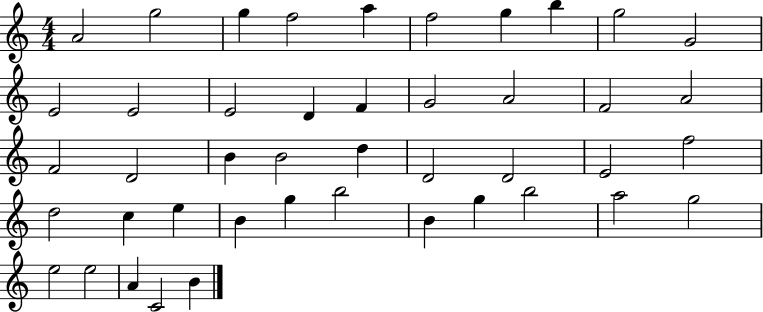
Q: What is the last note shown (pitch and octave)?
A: B4